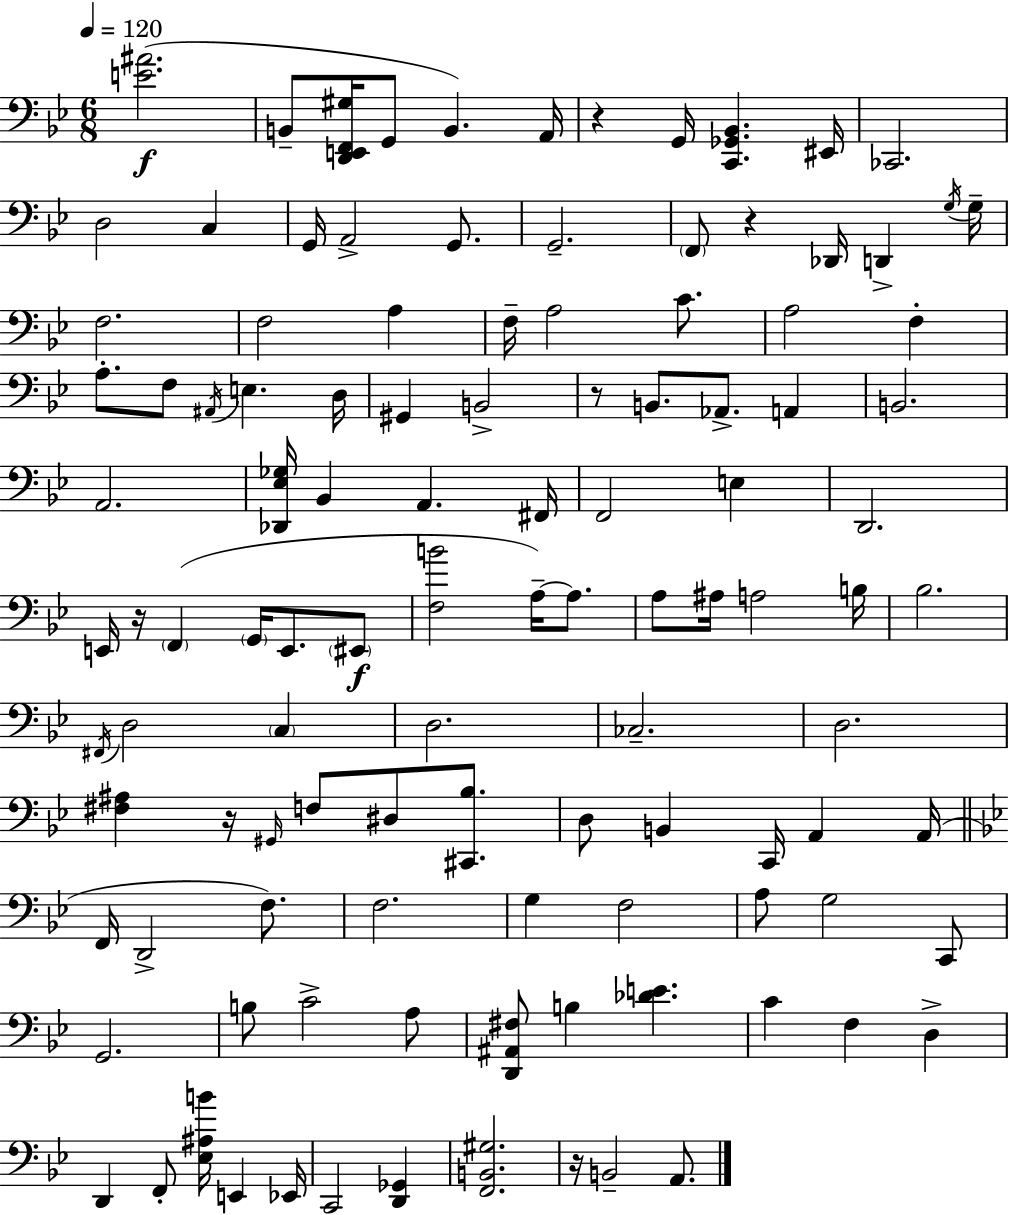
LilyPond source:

{
  \clef bass
  \numericTimeSignature
  \time 6/8
  \key g \minor
  \tempo 4 = 120
  <e' ais'>2.(\f | b,8-- <d, e, f, gis>16 g,8 b,4.) a,16 | r4 g,16 <c, ges, bes,>4. eis,16 | ces,2. | \break d2 c4 | g,16 a,2-> g,8. | g,2.-- | \parenthesize f,8 r4 des,16 d,4-> \acciaccatura { g16 } g16-- | \break f2. | f2 a4 | f16-- a2 c'8. | a2 f4-. | \break a8.-. f8 \acciaccatura { ais,16 } e4. d16 | gis,4 b,2-> | r8 b,8. aes,8.-> a,4 | b,2. | \break a,2. | <des, ees ges>16 bes,4 a,4. fis,16 | f,2 e4 | d,2. | \break e,16 r16 \parenthesize f,4( \parenthesize g,16 e,8. \parenthesize eis,8\f | <f b'>2 a16--~) a8. | a8 ais16 a2 b16 | bes2. | \break \acciaccatura { fis,16 } d2 \parenthesize c4 | d2. | ces2.-- | d2. | \break <fis ais>4 r16 \grace { gis,16 } f8 dis8 <cis, bes>8. | d8 b,4 c,16 a,4 a,16( | \bar "||" \break \key bes \major f,16 d,2-> f8.) | f2. | g4 f2 | a8 g2 c,8 | \break g,2. | b8 c'2-> a8 | <d, ais, fis>8 b4 <des' e'>4. | c'4 f4 d4-> | \break d,4 f,8-. <ees ais b'>16 e,4 ees,16 | c,2 <d, ges,>4 | <f, b, gis>2. | r16 b,2-- a,8. | \break \bar "|."
}